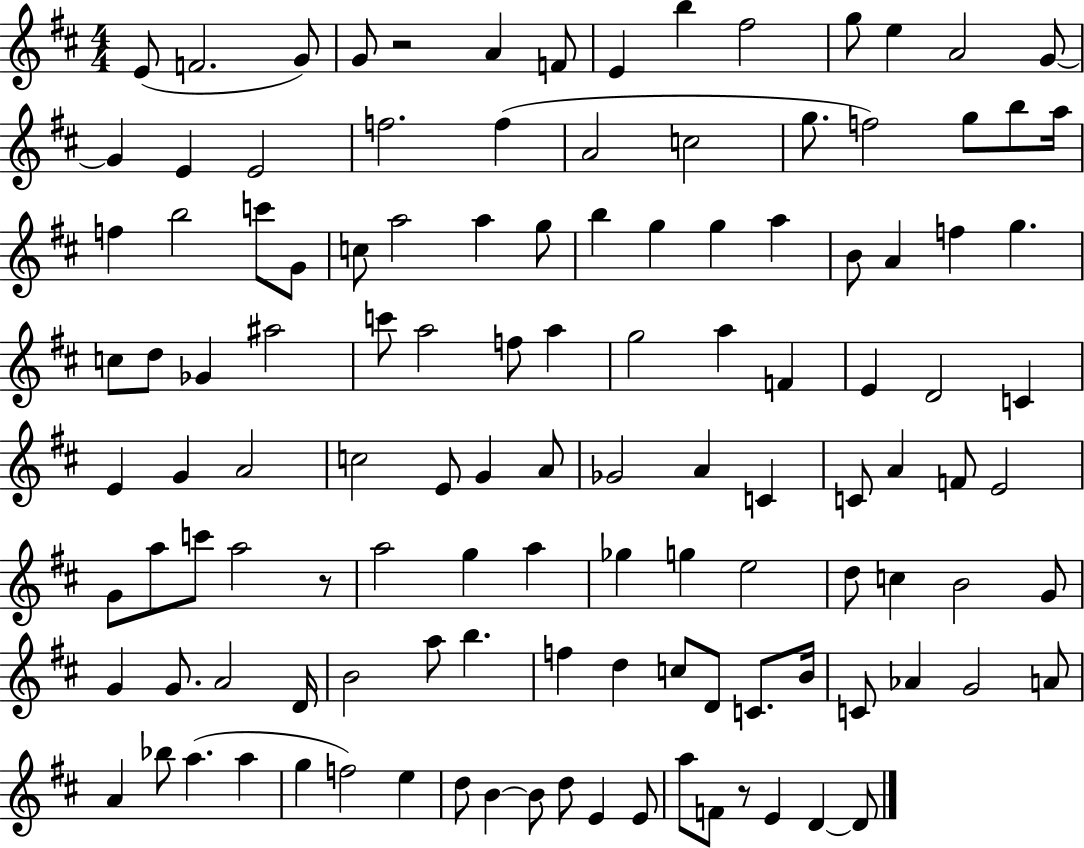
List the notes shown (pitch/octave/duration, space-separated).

E4/e F4/h. G4/e G4/e R/h A4/q F4/e E4/q B5/q F#5/h G5/e E5/q A4/h G4/e G4/q E4/q E4/h F5/h. F5/q A4/h C5/h G5/e. F5/h G5/e B5/e A5/s F5/q B5/h C6/e G4/e C5/e A5/h A5/q G5/e B5/q G5/q G5/q A5/q B4/e A4/q F5/q G5/q. C5/e D5/e Gb4/q A#5/h C6/e A5/h F5/e A5/q G5/h A5/q F4/q E4/q D4/h C4/q E4/q G4/q A4/h C5/h E4/e G4/q A4/e Gb4/h A4/q C4/q C4/e A4/q F4/e E4/h G4/e A5/e C6/e A5/h R/e A5/h G5/q A5/q Gb5/q G5/q E5/h D5/e C5/q B4/h G4/e G4/q G4/e. A4/h D4/s B4/h A5/e B5/q. F5/q D5/q C5/e D4/e C4/e. B4/s C4/e Ab4/q G4/h A4/e A4/q Bb5/e A5/q. A5/q G5/q F5/h E5/q D5/e B4/q B4/e D5/e E4/q E4/e A5/e F4/e R/e E4/q D4/q D4/e